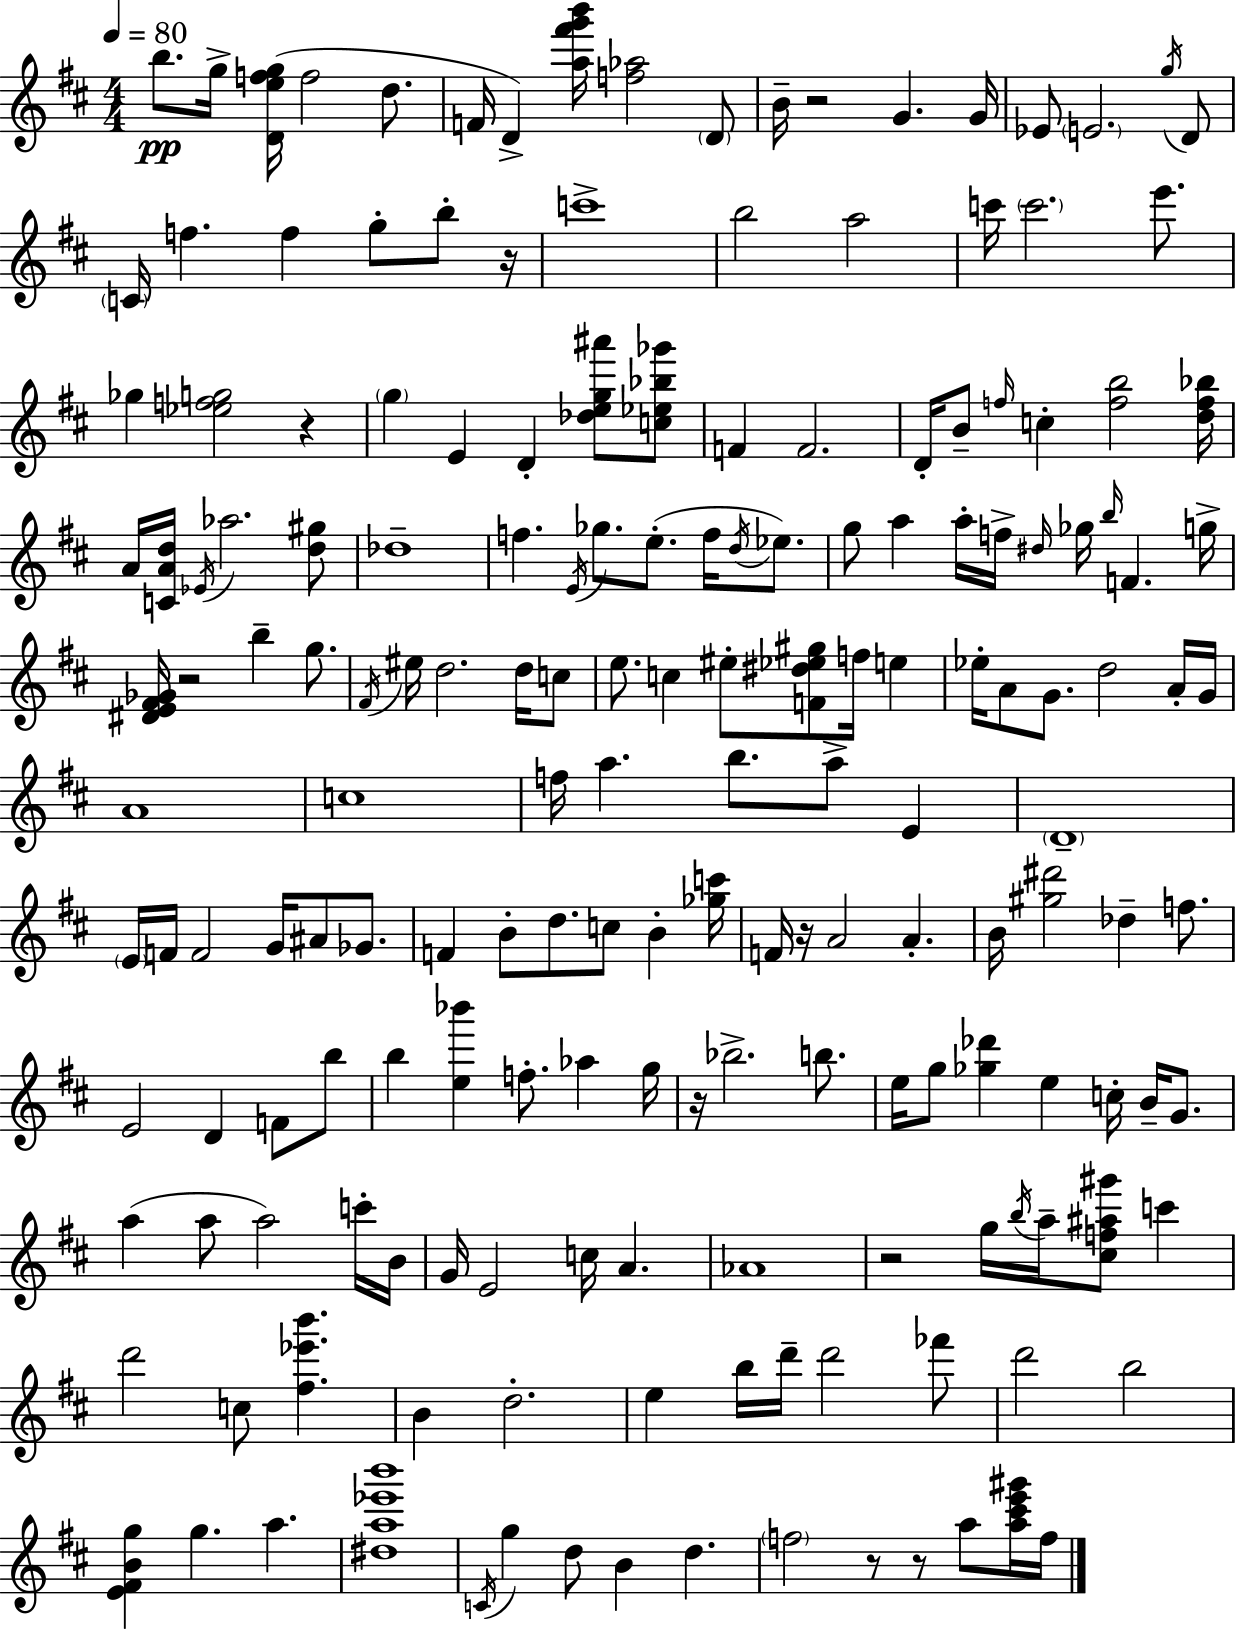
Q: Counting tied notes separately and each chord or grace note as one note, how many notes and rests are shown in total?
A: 179